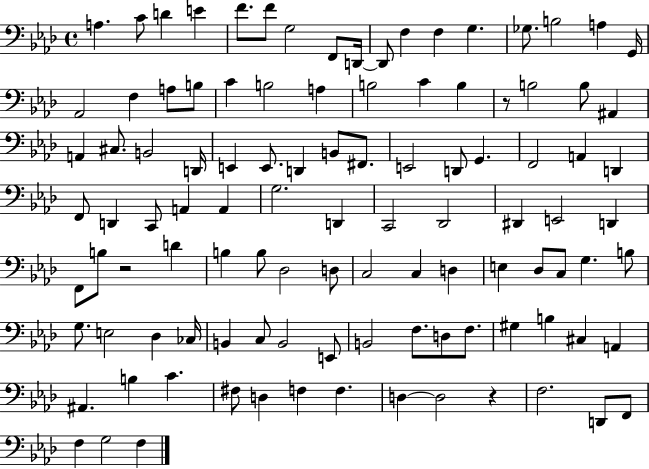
A3/q. C4/e D4/q E4/q F4/e. F4/e G3/h F2/e D2/s D2/e F3/q F3/q G3/q. Gb3/e. B3/h A3/q G2/s Ab2/h F3/q A3/e B3/e C4/q B3/h A3/q B3/h C4/q B3/q R/e B3/h B3/e A#2/q A2/q C#3/e. B2/h D2/s E2/q E2/e. D2/q B2/e F#2/e. E2/h D2/e G2/q. F2/h A2/q D2/q F2/e D2/q C2/e A2/q A2/q G3/h. D2/q C2/h Db2/h D#2/q E2/h D2/q F2/e B3/e R/h D4/q B3/q B3/e Db3/h D3/e C3/h C3/q D3/q E3/q Db3/e C3/e G3/q. B3/e G3/e. E3/h Db3/q Cb3/s B2/q C3/e B2/h E2/e B2/h F3/e. D3/e F3/e. G#3/q B3/q C#3/q A2/q A#2/q. B3/q C4/q. F#3/e D3/q F3/q F3/q. D3/q D3/h R/q F3/h. D2/e F2/e F3/q G3/h F3/q